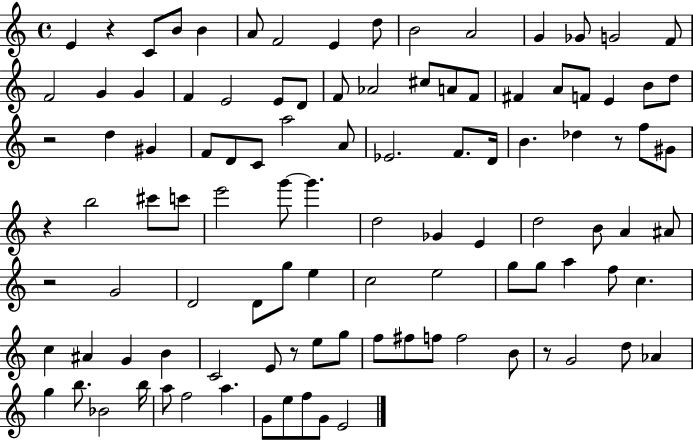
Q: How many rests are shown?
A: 7